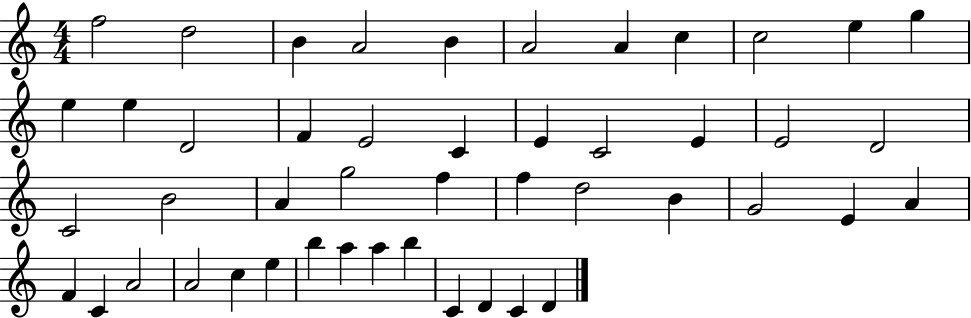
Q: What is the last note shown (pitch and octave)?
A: D4